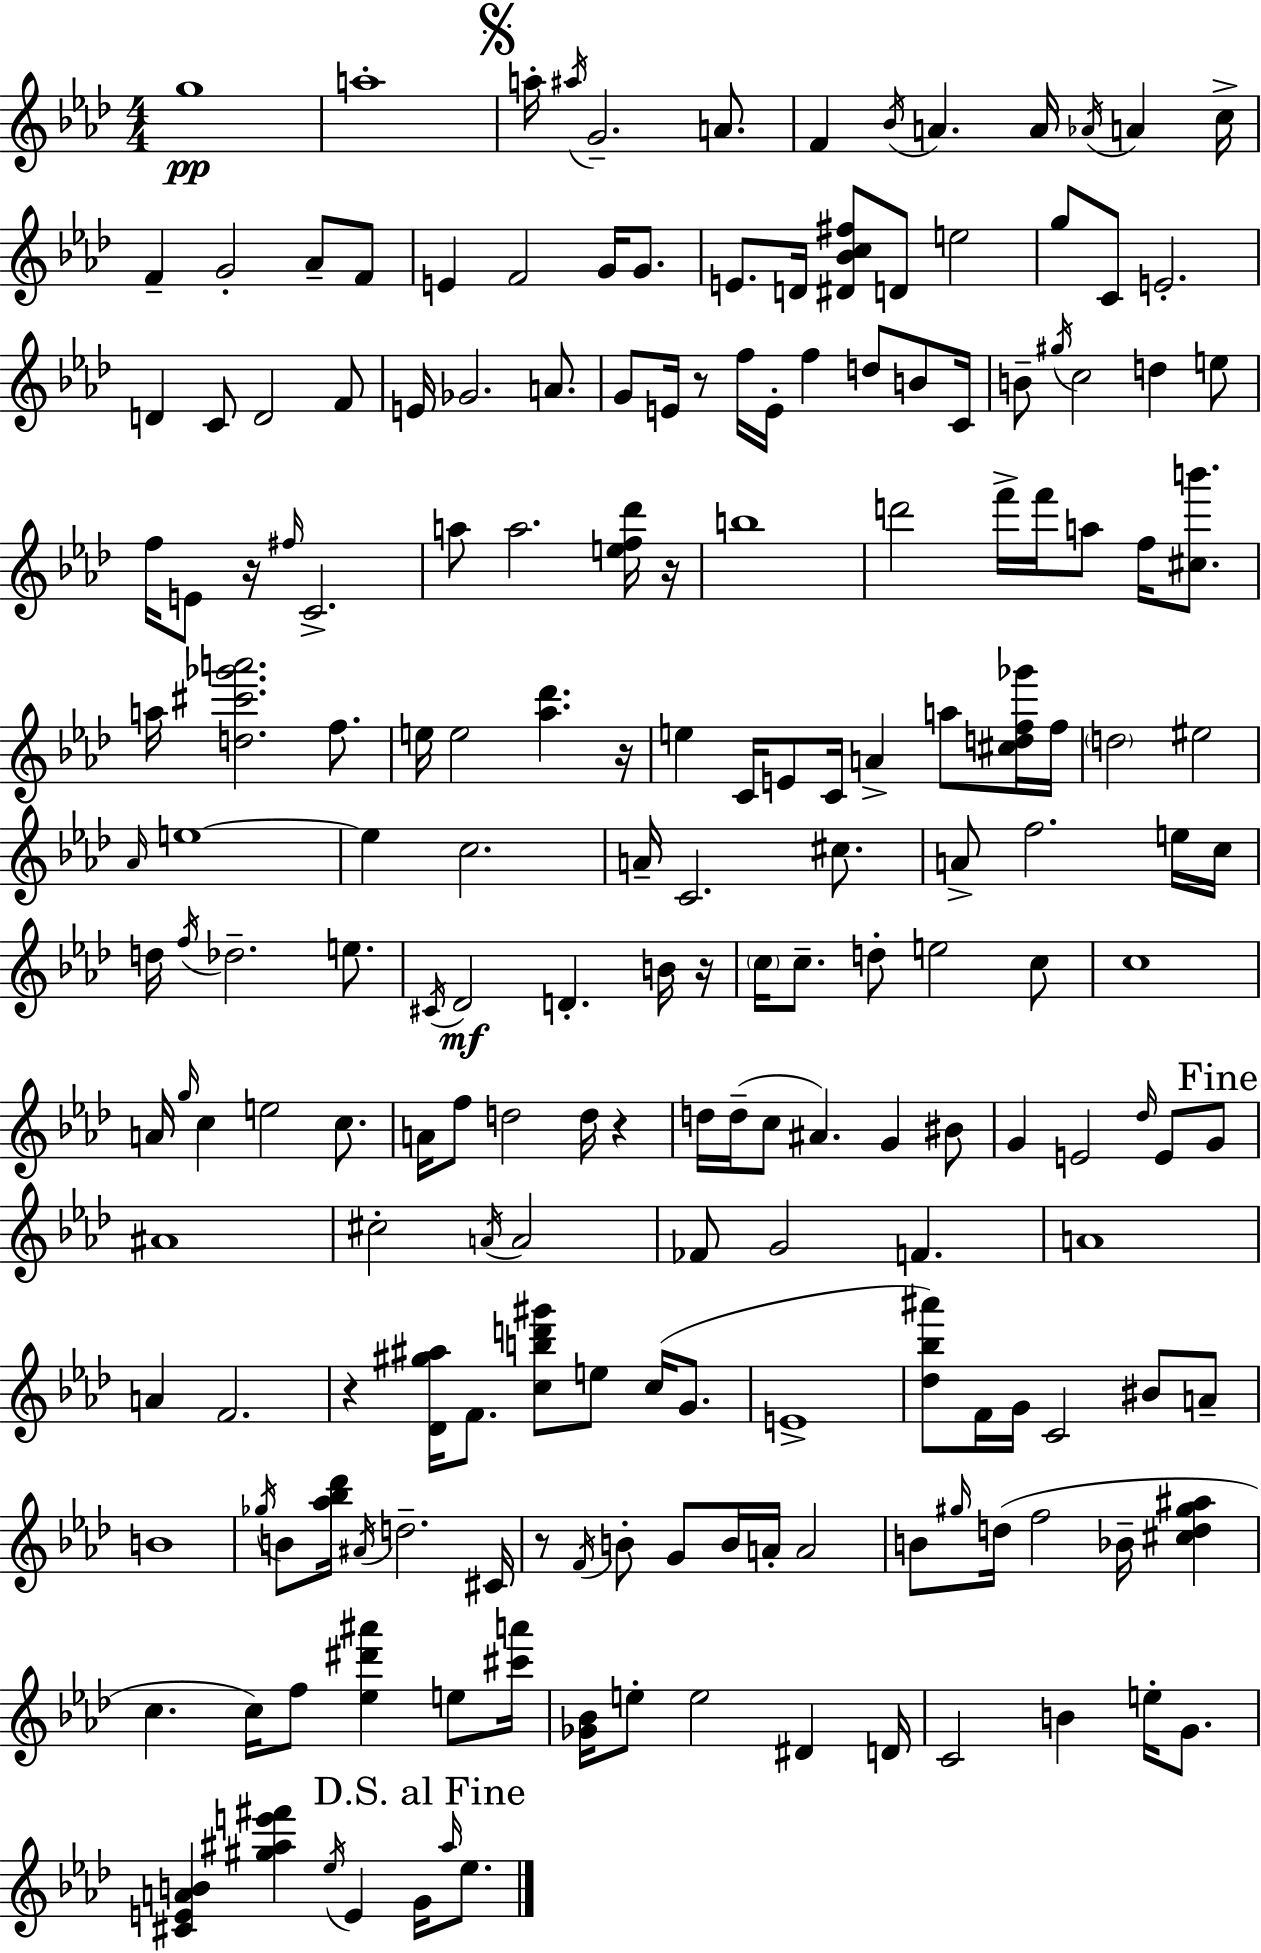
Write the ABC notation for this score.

X:1
T:
M:4/4
L:1/8
K:Ab
!pp!g8 | .=a8 !segno!| .=a/2 {/^a/2} !tenuto!G6 =A3/2 | F2 {/B/2} =A3 =A/2 {/_A/2} =A2 !accent!c/2 |
!tenuto!F2 .G4 !tenuto!A F | =E2 F4 G/2 G3/2 | =E3/2 =D/2 [^DBc^f] =D =e4 | g C .=E6 |
=D2 C =D4 F | =E/2 _G6 =A3/2 | G =E/2 z f/2 .=E/2 f2 =d =B C/2 | !tenuto!=B {/^g/2} c4 =d2 =e |
f/2 =E z/2 {^f/2} !accent!C6 | =a =a6 [=efd']/2 z/2 | =b8 | =d'4 !accent!f'/2 f'/2 =a f/2 [^c=b']3/2 |
=a/2 [=d^c'_g'=a']6 f3/2 | =e/2 =e4 [ad']3 z/2 | =e2 C/2 =E C/2 !accent!=A2 =a [^c=df_g']/2 f/2 | =d4 ^e4 |
{A/2} =e8- | =e2 c6 | !tenuto!=A/2 C6 ^c3/2 | !accent!=A f6 =e/2 c/2 |
=d/2 {/f/2} !tenuto!_d6 =e3/2 | {/^C/2} !mf!D4 .=D3 =B/2 z/2 | c/2 !tenuto!c3/2 .=d =e4 c | c8 |
=A/2 {g/2} c2 =e4 c3/2 | =A/2 f =d4 =d/2 z2 | =d/2 (!tenuto!=d/2 c ^A3) G2 ^B | G2 =E4 {d/2} =E G "^Fine"|
^A8 | .^c4 {/=A/2} =A4 | _F G4 =F3 | =A8 |
=A2 F6 | z2 [D^g^a]/2 F3/2 [c=b=d'^g'] =e (c/2 =G3/2 | !accent!=E8 | [db^a']) F/2 G/2 C4 ^B !tenuto!=A |
=B8 | {/_g/2} =B [a_bd']/2 {/^A/2} !tenuto!=d6 ^C/2 | z {/F/2} .=B G =B/2 .=A/2 =A4 | =B {^g/2} (=d/2 f4 !tenuto!_B/2 [^c=d^g^a]2 |
c3 c/2) f [e^d'^a']2 =e [^c'=a']/2 | [_GB]/2 .=e =e4 ^D2 =D/2 | C4 =B2 .=e/2 G3/2 | [^C=E=A=B]2 [^g^a=e'^f']2 {/_e/2} =E2 =G/2 {^a/2} _e3/2 "^D.S. al Fine"|]